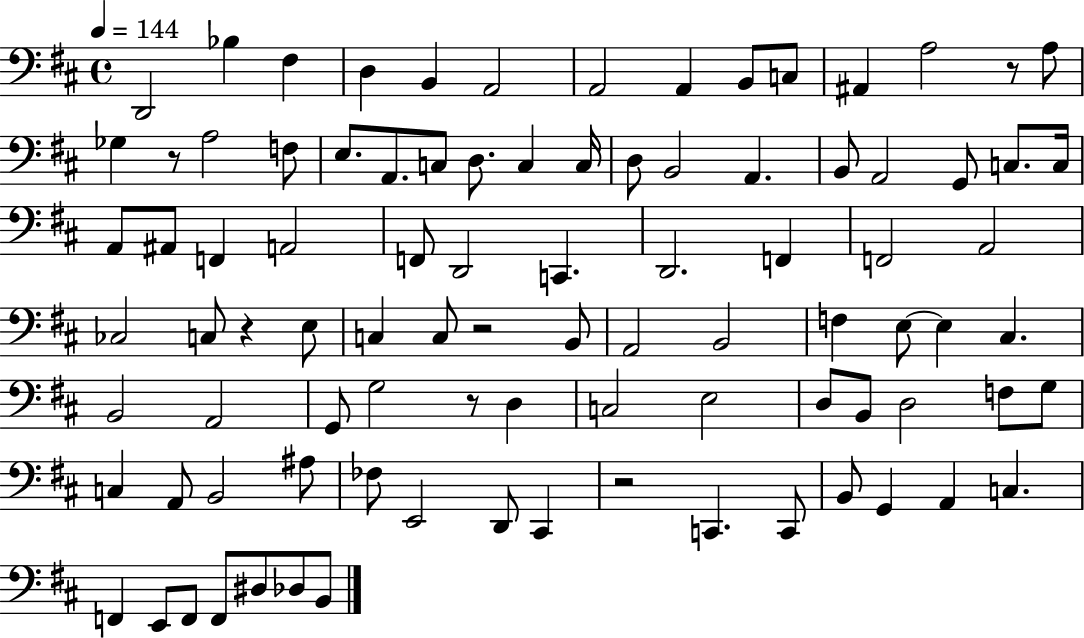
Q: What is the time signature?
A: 4/4